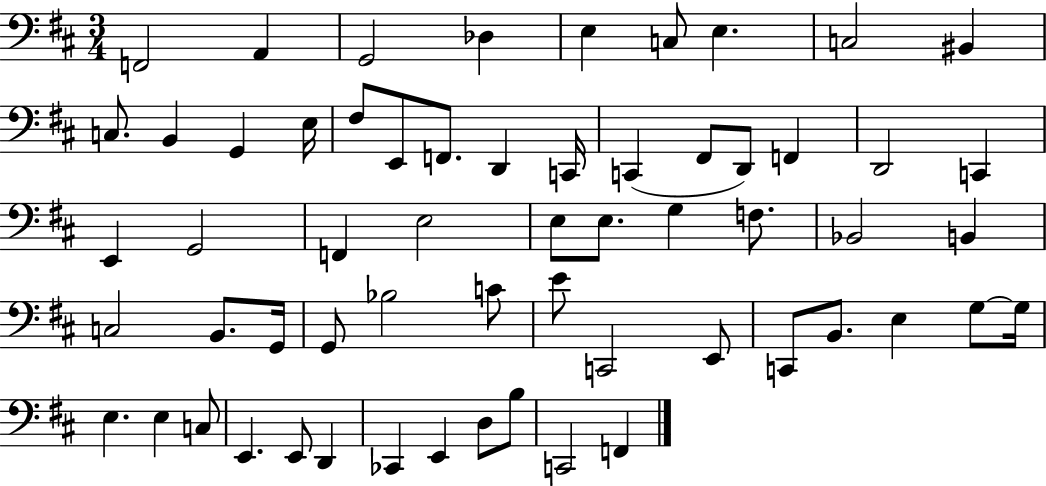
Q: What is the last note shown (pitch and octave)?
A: F2